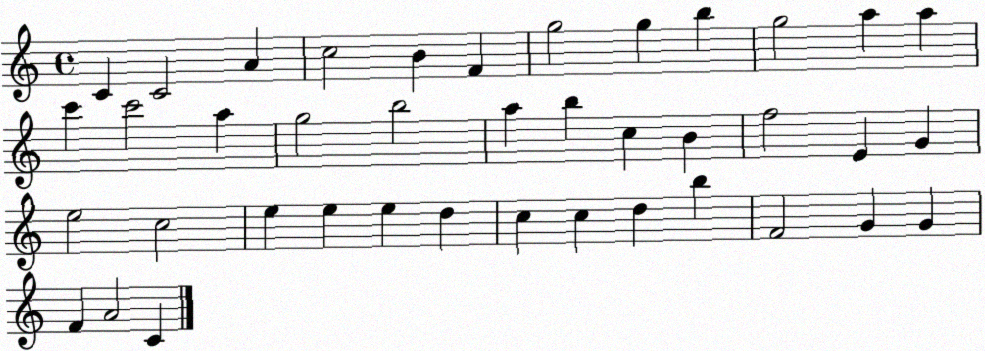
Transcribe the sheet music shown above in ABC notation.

X:1
T:
M:C
L:1/8
K:C
C2 C4 A2 | c4 B2 F2 | g4 g2 b2 | g4 a2 a2 |
c'2 c'4 a2 | g4 b4 | a2 b2 c2 B2 | f4 E2 G2 |
e4 c4 | e2 e2 e2 d2 | c2 c2 d2 b2 | F4 G2 G2 |
F2 A4 C2 |]